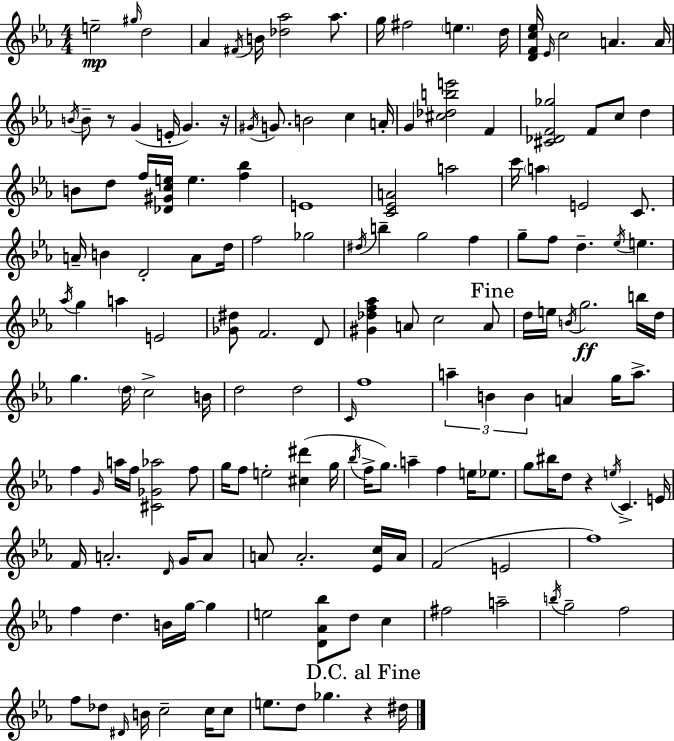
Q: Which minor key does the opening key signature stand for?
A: C minor